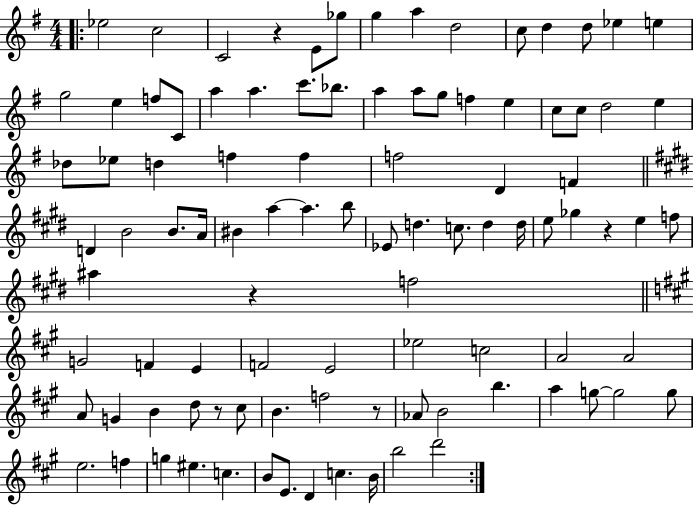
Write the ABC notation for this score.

X:1
T:
M:4/4
L:1/8
K:G
|: _e4 c4 | C4 z2 E _g | g2 a2 d4 | c d2 d _e2 =e2 |
g4 e2 =f C | a2 a3 c'3/2 _b3/2 | a2 a g =f2 e2 | c c d4 e2 |
_d _e =d2 =f2 =f2 | =f4 D2 =F2 ||
K:E
=D2 B4 B3/2 A/2 | ^B2 a2- a3 =b | _E =d3 =c3/2 =d2 =d/2 | e _g2 z2 e2 =f |
^a2 z2 =f4 ||
K:A
=G4 =F2 E2 | =F4 E4 | _e4 =c4 | A4 A4 |
A =G2 B2 d z c | B3 =f4 z | _A B4 b3 | a2 =g- =g4 =g |
e6 =f2 | =g2 ^e3 =c3 | B E3/2 D2 =c3 B/2 | b4 d'4 :|